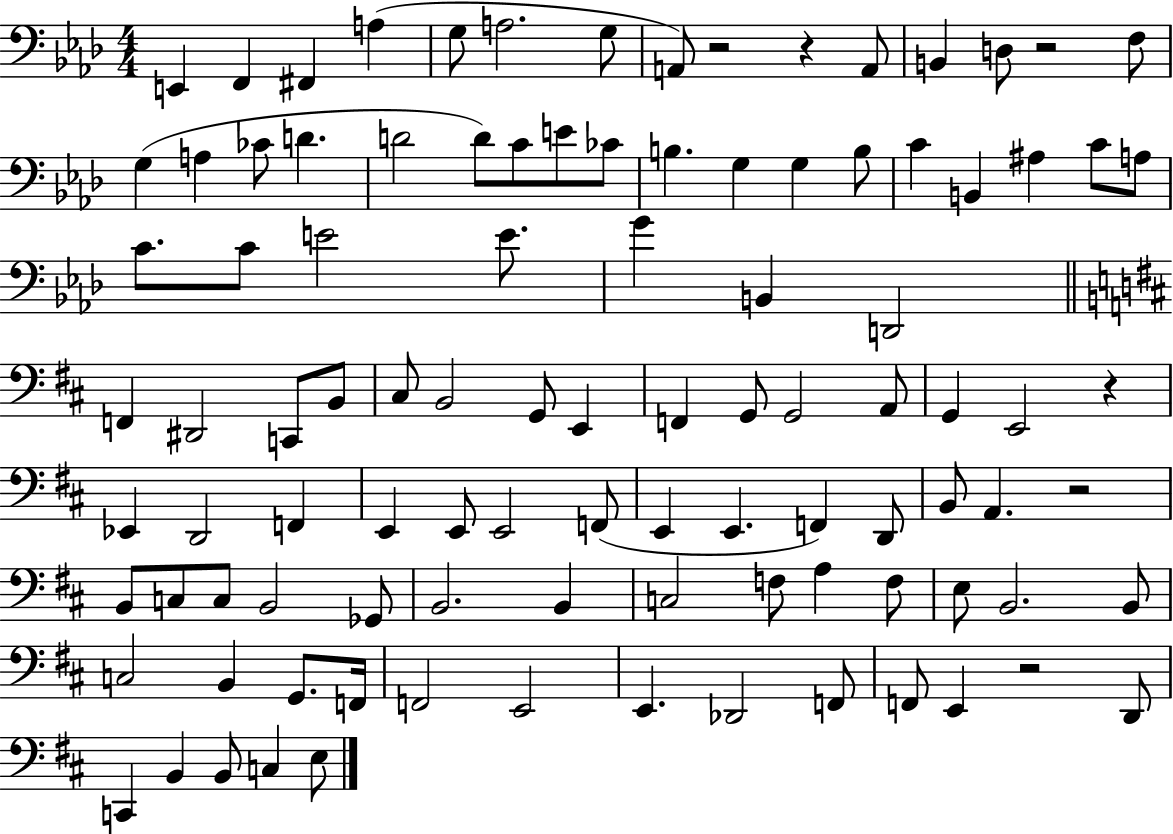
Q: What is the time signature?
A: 4/4